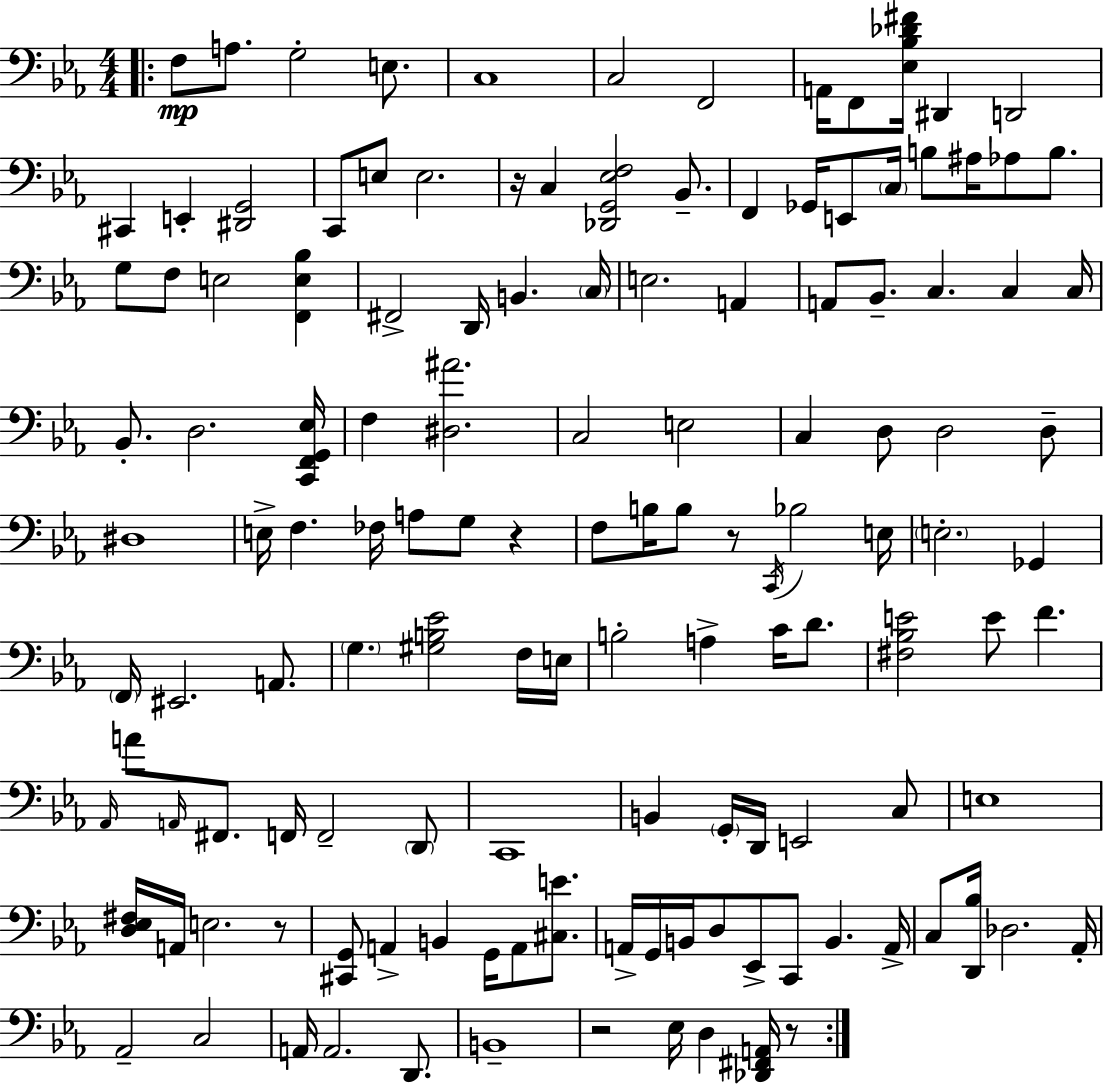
F3/e A3/e. G3/h E3/e. C3/w C3/h F2/h A2/s F2/e [Eb3,Bb3,Db4,F#4]/s D#2/q D2/h C#2/q E2/q [D#2,G2]/h C2/e E3/e E3/h. R/s C3/q [Db2,G2,Eb3,F3]/h Bb2/e. F2/q Gb2/s E2/e C3/s B3/e A#3/s Ab3/e B3/e. G3/e F3/e E3/h [F2,E3,Bb3]/q F#2/h D2/s B2/q. C3/s E3/h. A2/q A2/e Bb2/e. C3/q. C3/q C3/s Bb2/e. D3/h. [C2,F2,G2,Eb3]/s F3/q [D#3,A#4]/h. C3/h E3/h C3/q D3/e D3/h D3/e D#3/w E3/s F3/q. Fb3/s A3/e G3/e R/q F3/e B3/s B3/e R/e {C2/s} Bb3/h E3/s E3/h. Gb2/q F2/s E#2/h. A2/e. G3/q. [G#3,B3,Eb4]/h F3/s E3/s B3/h A3/q C4/s D4/e. [F#3,Bb3,E4]/h E4/e F4/q. {Ab2/s} A4/e {A2/s} F#2/e. F2/s F2/h D2/e C2/w B2/q G2/s D2/s E2/h C3/e E3/w [D3,Eb3,F#3]/s A2/s E3/h. R/e [C#2,G2]/e A2/q B2/q G2/s A2/e [C#3,E4]/e. A2/s G2/s B2/s D3/e Eb2/e C2/e B2/q. A2/s C3/e [D2,Bb3]/s Db3/h. Ab2/s Ab2/h C3/h A2/s A2/h. D2/e. B2/w R/h Eb3/s D3/q [Db2,F#2,A2]/s R/e